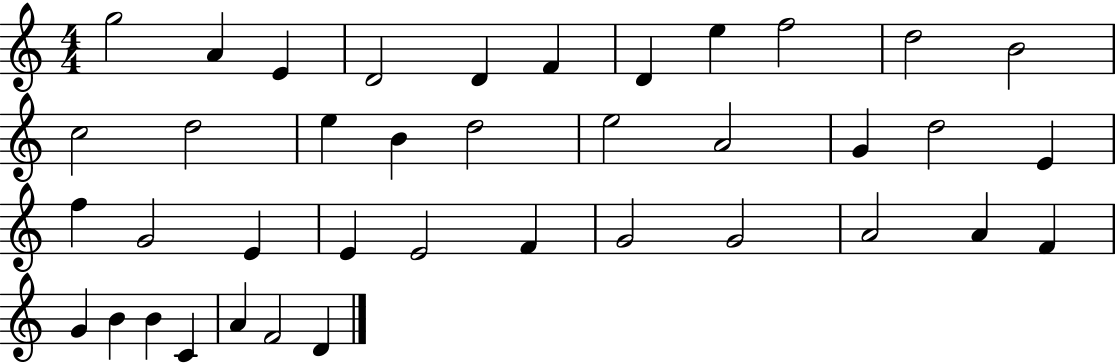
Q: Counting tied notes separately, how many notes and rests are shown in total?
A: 39